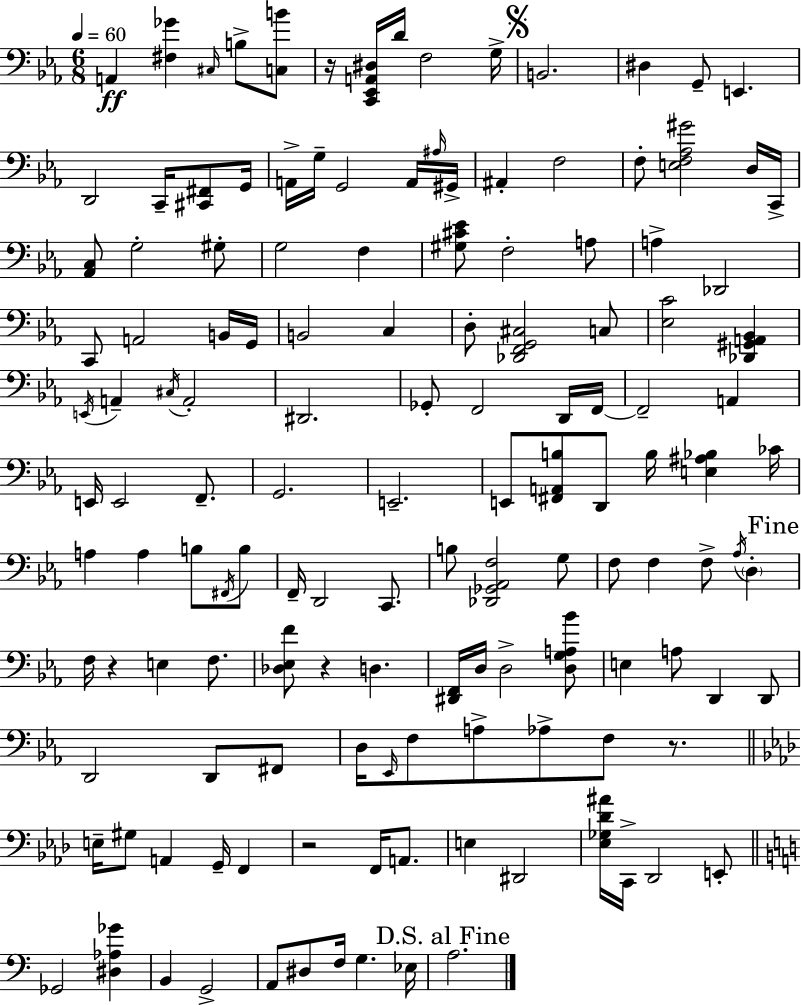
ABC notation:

X:1
T:
M:6/8
L:1/8
Q:1/4=60
K:Eb clef=bass
!ff!=A,,2 [^F,_G]2 {^C,/2} !accent!=B, [=C,=B] | z/2 [C,,E,,=A,,^D,]/2 =D/2 F,4 !accent!G,/2 !segno!| =B,,6 | ^D,2 !tenuto!G,, =E,,3 |
D,,4 !tenuto!C,,/2 [^C,,^F,,] G,,/2 | !accent!=A,,/2 !tenuto!G,/2 G,,4 =A,,/2 {^A,/2} !accent!^G,,/2 | .^A,,2 F,4 | .F, [=E,F,A,^G]4 D,/2 !accent!C,,/2 |
[A,,C,] .G,4 .^G, | G,4 F,2 | [^G,^CE] .F,4 =A, | !accent!=A,2 _D,,4 |
C,, =A,,4 =B,,/2 G,,/2 | =B,,4 C,2 | .D, [_D,,F,,G,,^C,]4 =C, | [E,C]4 [_D,,^G,,=A,,B,,]2 |
{/=E,,/2} !tenuto!=A,,2 {/^C,/2} .=A,,4 | ^D,,6 | ._G,, F,,4 D,,/2 F,,/2- | !tenuto!F,,4 =A,,2 |
=E,,/2 =E,,4 !tenuto!F,,3/2 | G,,6 | !tenuto!=E,,6 | =E,, [^F,,=A,,=B,] D,, =B,/2 [=E,^A,_B,]2 _C/2 |
=A,2 =A,2 =B, {/^F,,/2} =B, | !tenuto!F,,/2 D,,4 C,,3/2 | =B, [_D,,_G,,A,,F,]4 =G, | F, F,2 !accent!F, {/A,/2} .D,2 "^Fine"|
F,/2 z2 =E,2 F,3/2 | [_D,E,F] z2 =D,3 | [^D,,F,,]/2 =D,/2 !accent!=D,4 [=D,G,=A,B] | =E,2 =A, D,,2 D,, |
D,,4 D,, ^F,, | D,/2 {E,,/2} F, !accent!=A, !accent!_A, F, z3/2 ||
K:Ab clef=bass
!tenuto!=E,/2 ^G, =A,,2 !tenuto!=G,,/2 F,,2 | z4 F,,/2 =A,,3/2 | =E,2 ^D,,4 | [E,_G,D^A]/2 !accent!C,,/2 D,,4 .=E,, ||
K:C clef=bass
_G,,4 [^D,_A,_G]2 | B,,2 !accent!G,,4 | A,, ^D, F,/2 G,3 _E,/2 | A,6 "^D.S. al Fine"|]